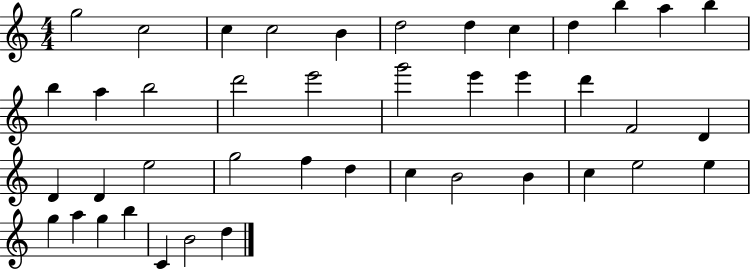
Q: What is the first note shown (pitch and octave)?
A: G5